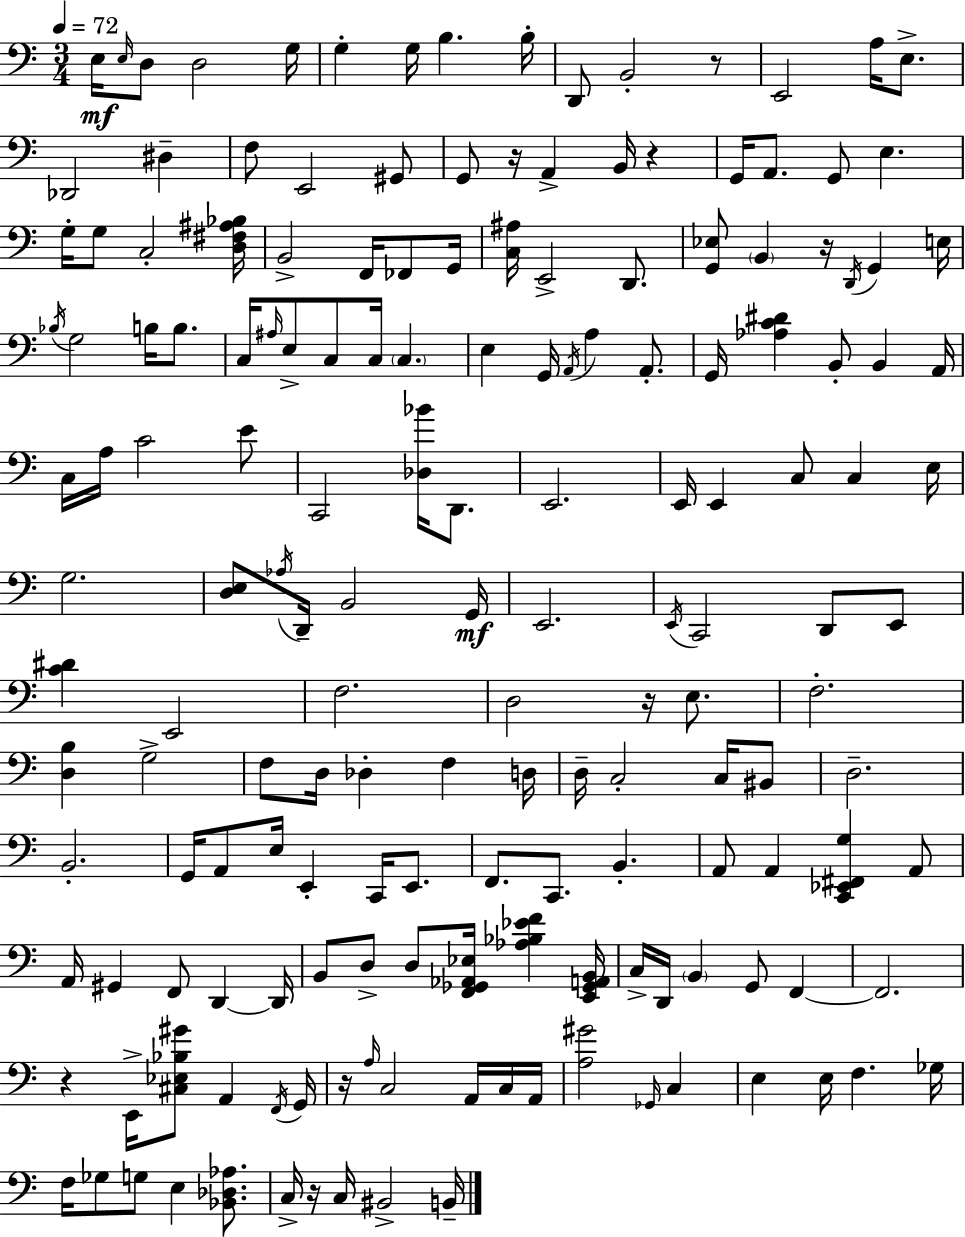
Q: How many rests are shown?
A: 8